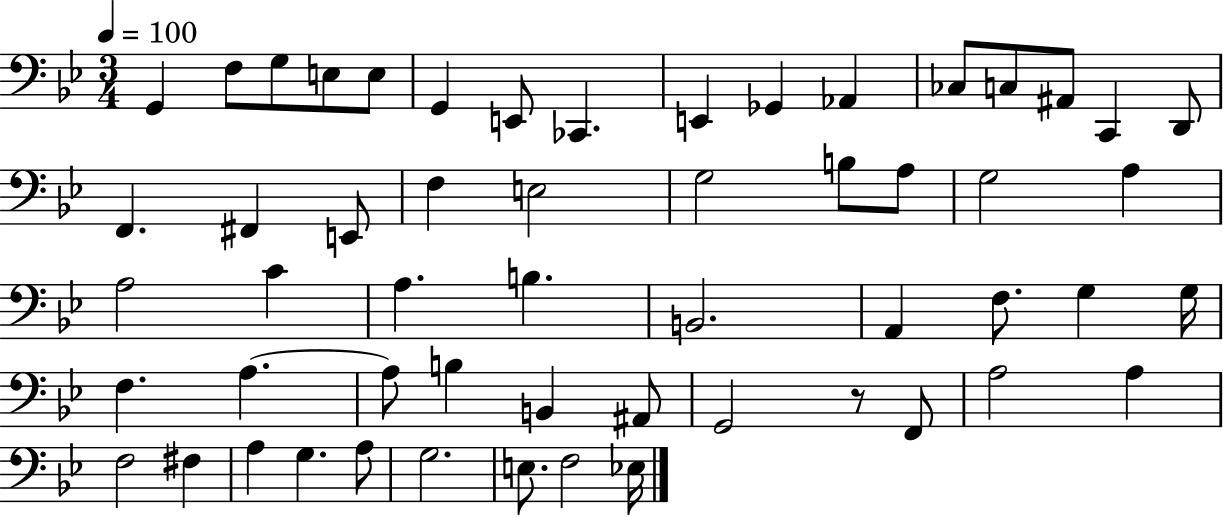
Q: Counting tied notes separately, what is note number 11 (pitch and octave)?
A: Ab2